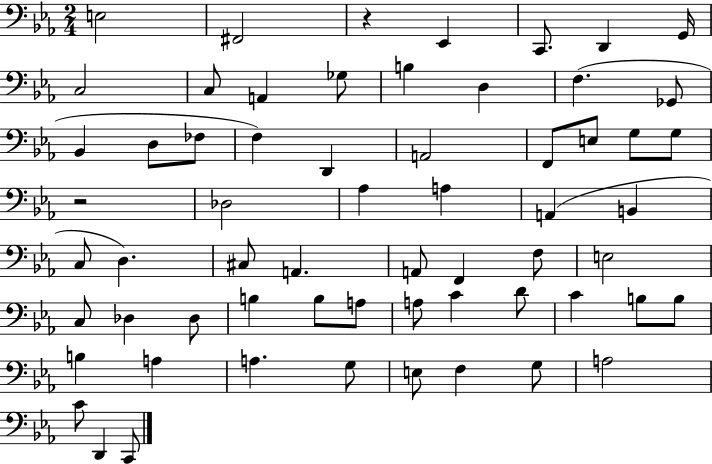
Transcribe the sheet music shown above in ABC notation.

X:1
T:
M:2/4
L:1/8
K:Eb clef=bass
=E,4 | ^F,,4 | z2 E,,2 | C,,3/2 D,,2 G,,/2 |
C,4 | C, =A,,2 _G, | =B,2 D,2 | (F,3 _G,, |
B,,2 D, _F, | F,2) D,,2 | =A,,4 | F,, =E, G, G, |
z4 | _D,4 | A,2 =A,2 | (=A,,2 =B,,2 |
C, D,3) | ^C, =A,,3 | =A,, F,,2 F, | =E,4 |
C, _D,2 _D, | =B,2 =B, =A, | =A, C2 D | C2 =B, =B, |
=B,2 =A,2 | =A,3 G, | =E, F,2 G, | =A,4 |
C D,,2 C,, |]